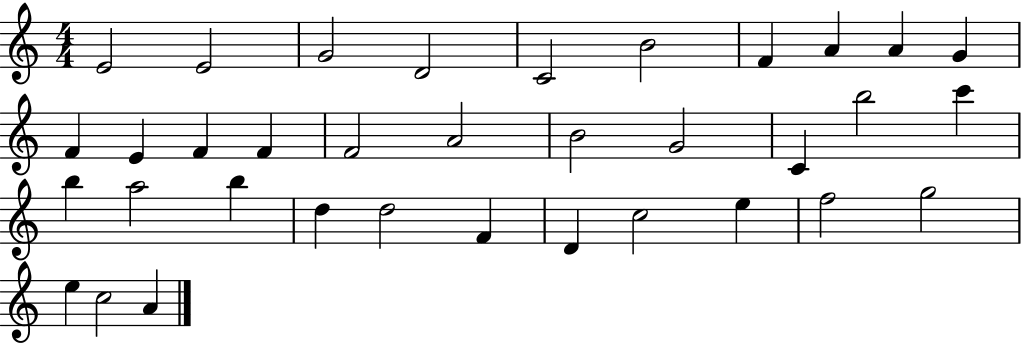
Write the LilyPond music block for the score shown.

{
  \clef treble
  \numericTimeSignature
  \time 4/4
  \key c \major
  e'2 e'2 | g'2 d'2 | c'2 b'2 | f'4 a'4 a'4 g'4 | \break f'4 e'4 f'4 f'4 | f'2 a'2 | b'2 g'2 | c'4 b''2 c'''4 | \break b''4 a''2 b''4 | d''4 d''2 f'4 | d'4 c''2 e''4 | f''2 g''2 | \break e''4 c''2 a'4 | \bar "|."
}